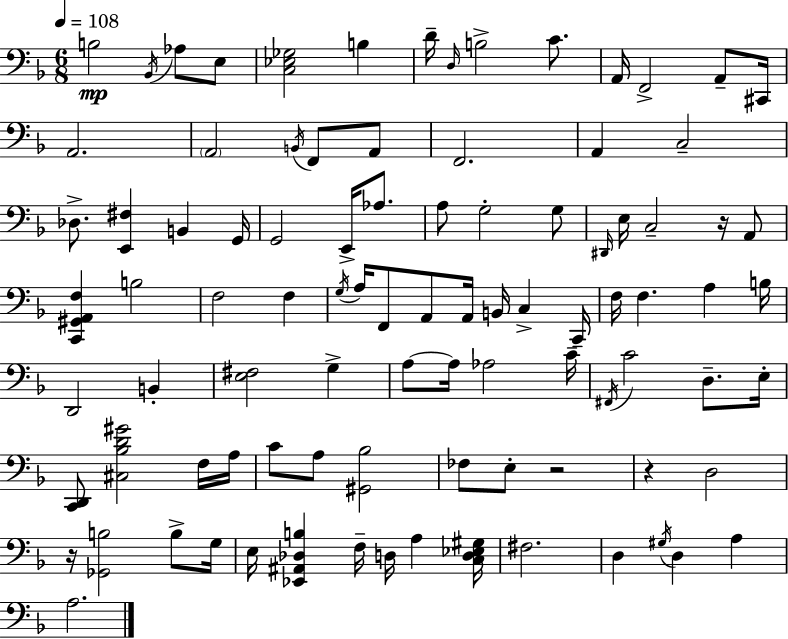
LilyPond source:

{
  \clef bass
  \numericTimeSignature
  \time 6/8
  \key f \major
  \tempo 4 = 108
  b2\mp \acciaccatura { bes,16 } aes8 e8 | <c ees ges>2 b4 | d'16-- \grace { d16 } b2-> c'8. | a,16 f,2-> a,8-- cis,16 | \break a,2. | \parenthesize a,2 \acciaccatura { b,16 } f,8 a,8 | f,2. | a,4 c2-- | \break des8.-> <e, fis>4 b,4 g,16 | g,2 e,16-> aes8. | a8 g2-. g8 | \grace { dis,16 } e16 c2-- r16 a,8 | \break <c, gis, a, f>4 b2 | f2 f4 | \acciaccatura { g16 } a16 f,8 a,8 a,16 b,16 c4-> c,16-- | f16 f4. a4 b16 | \break d,2 b,4-. | <e fis>2 g4-> | a8~ a16 aes2 c'16-- | \acciaccatura { fis,16 } c'2 d8.-- e16-. | \break <c, d,>8 <cis bes d' gis'>2 f16 a16 | c'8 a8 <gis, bes>2 | fes8 e8-. r2 | r4 d2 | \break r16 <ges, b>2 b8-> g16 | e16 <ees, ais, des b>4 f16-- d16 a4 <c d ees gis>16 | fis2. | d4 \acciaccatura { gis16 } d4 a4 | \break a2. | \bar "|."
}